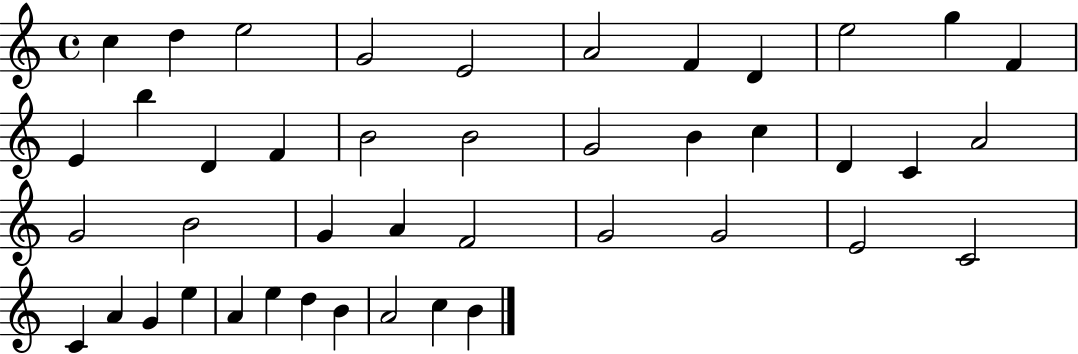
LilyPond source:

{
  \clef treble
  \time 4/4
  \defaultTimeSignature
  \key c \major
  c''4 d''4 e''2 | g'2 e'2 | a'2 f'4 d'4 | e''2 g''4 f'4 | \break e'4 b''4 d'4 f'4 | b'2 b'2 | g'2 b'4 c''4 | d'4 c'4 a'2 | \break g'2 b'2 | g'4 a'4 f'2 | g'2 g'2 | e'2 c'2 | \break c'4 a'4 g'4 e''4 | a'4 e''4 d''4 b'4 | a'2 c''4 b'4 | \bar "|."
}